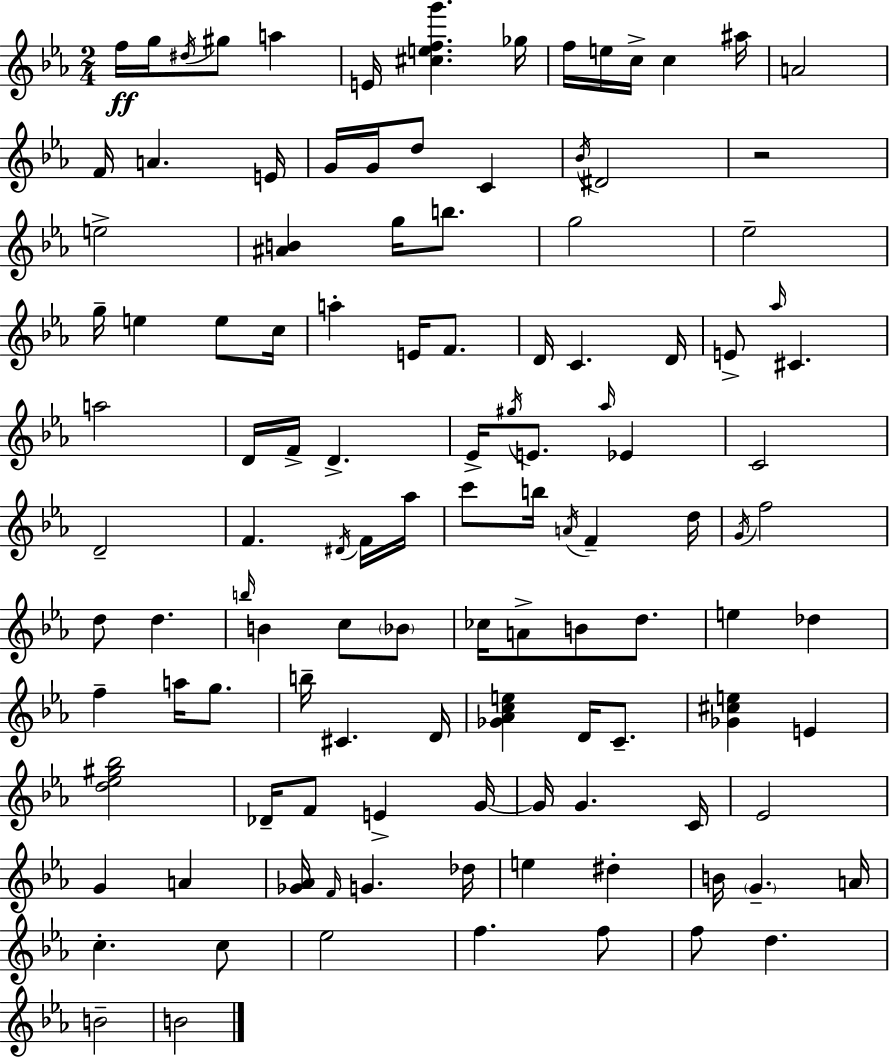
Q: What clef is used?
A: treble